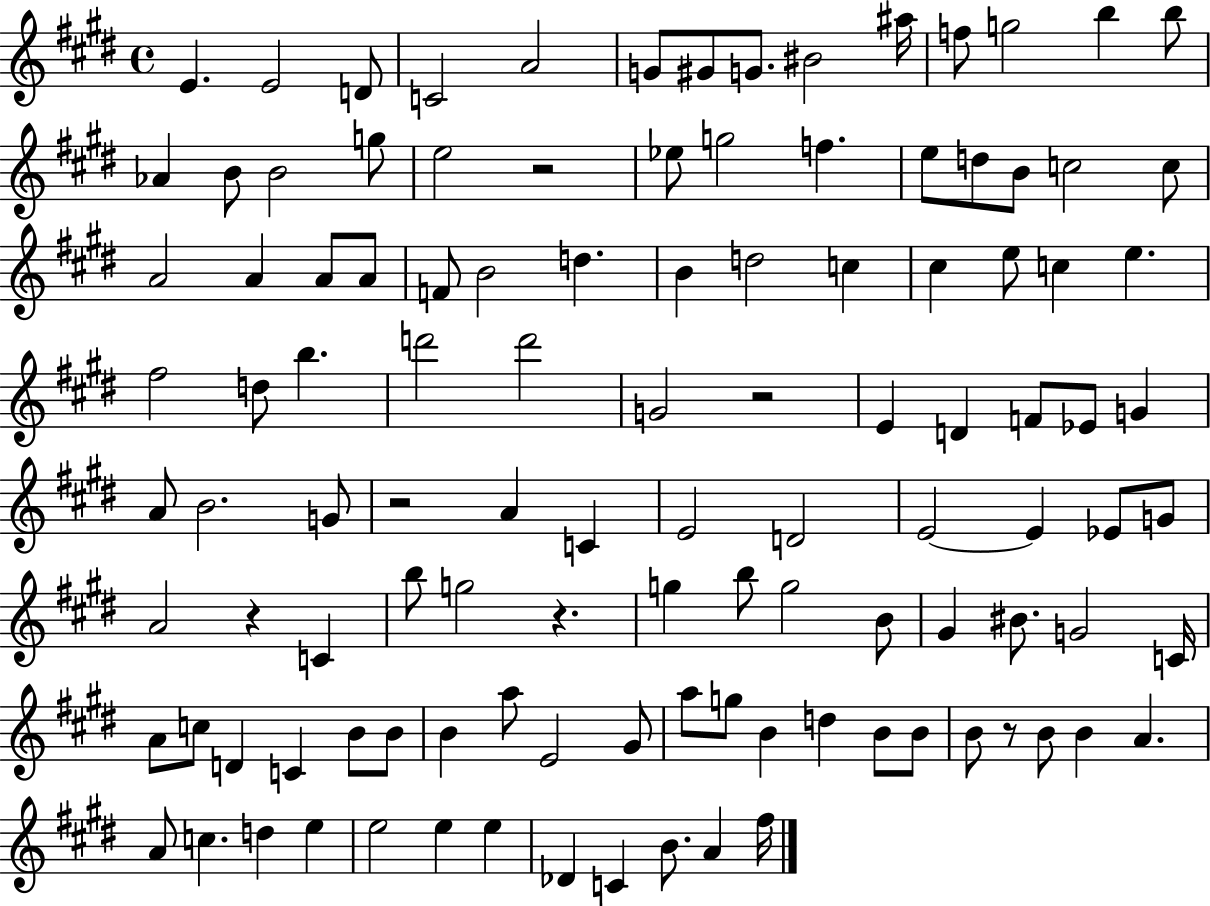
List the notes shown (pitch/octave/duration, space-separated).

E4/q. E4/h D4/e C4/h A4/h G4/e G#4/e G4/e. B#4/h A#5/s F5/e G5/h B5/q B5/e Ab4/q B4/e B4/h G5/e E5/h R/h Eb5/e G5/h F5/q. E5/e D5/e B4/e C5/h C5/e A4/h A4/q A4/e A4/e F4/e B4/h D5/q. B4/q D5/h C5/q C#5/q E5/e C5/q E5/q. F#5/h D5/e B5/q. D6/h D6/h G4/h R/h E4/q D4/q F4/e Eb4/e G4/q A4/e B4/h. G4/e R/h A4/q C4/q E4/h D4/h E4/h E4/q Eb4/e G4/e A4/h R/q C4/q B5/e G5/h R/q. G5/q B5/e G5/h B4/e G#4/q B#4/e. G4/h C4/s A4/e C5/e D4/q C4/q B4/e B4/e B4/q A5/e E4/h G#4/e A5/e G5/e B4/q D5/q B4/e B4/e B4/e R/e B4/e B4/q A4/q. A4/e C5/q. D5/q E5/q E5/h E5/q E5/q Db4/q C4/q B4/e. A4/q F#5/s